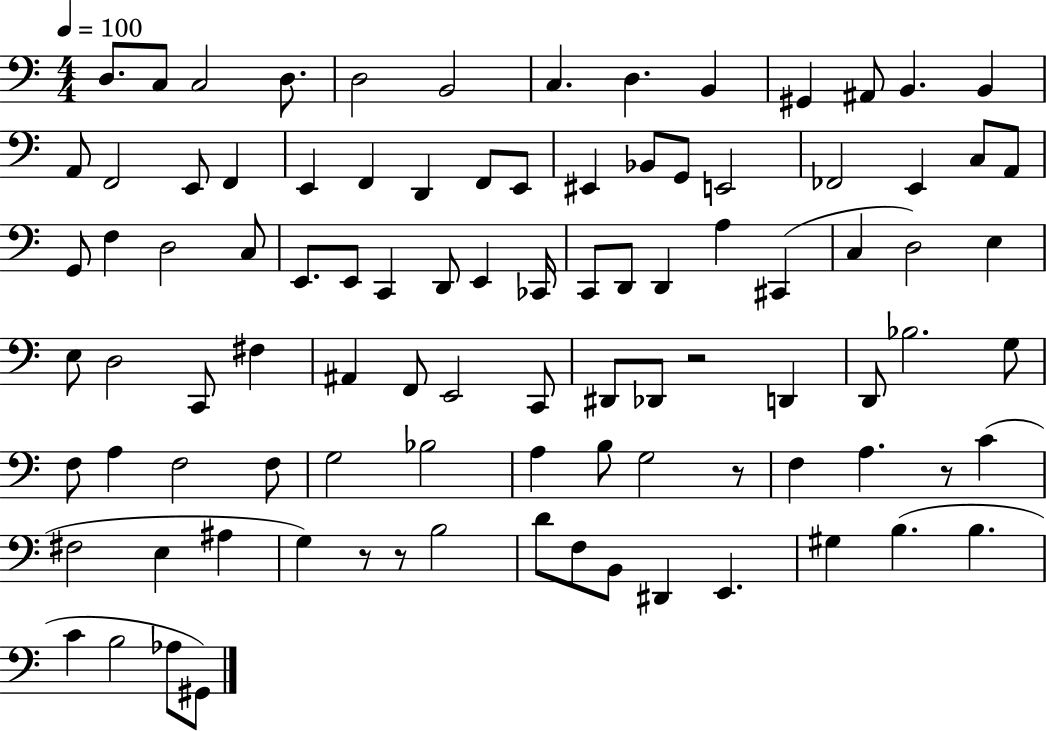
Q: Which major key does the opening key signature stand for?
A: C major